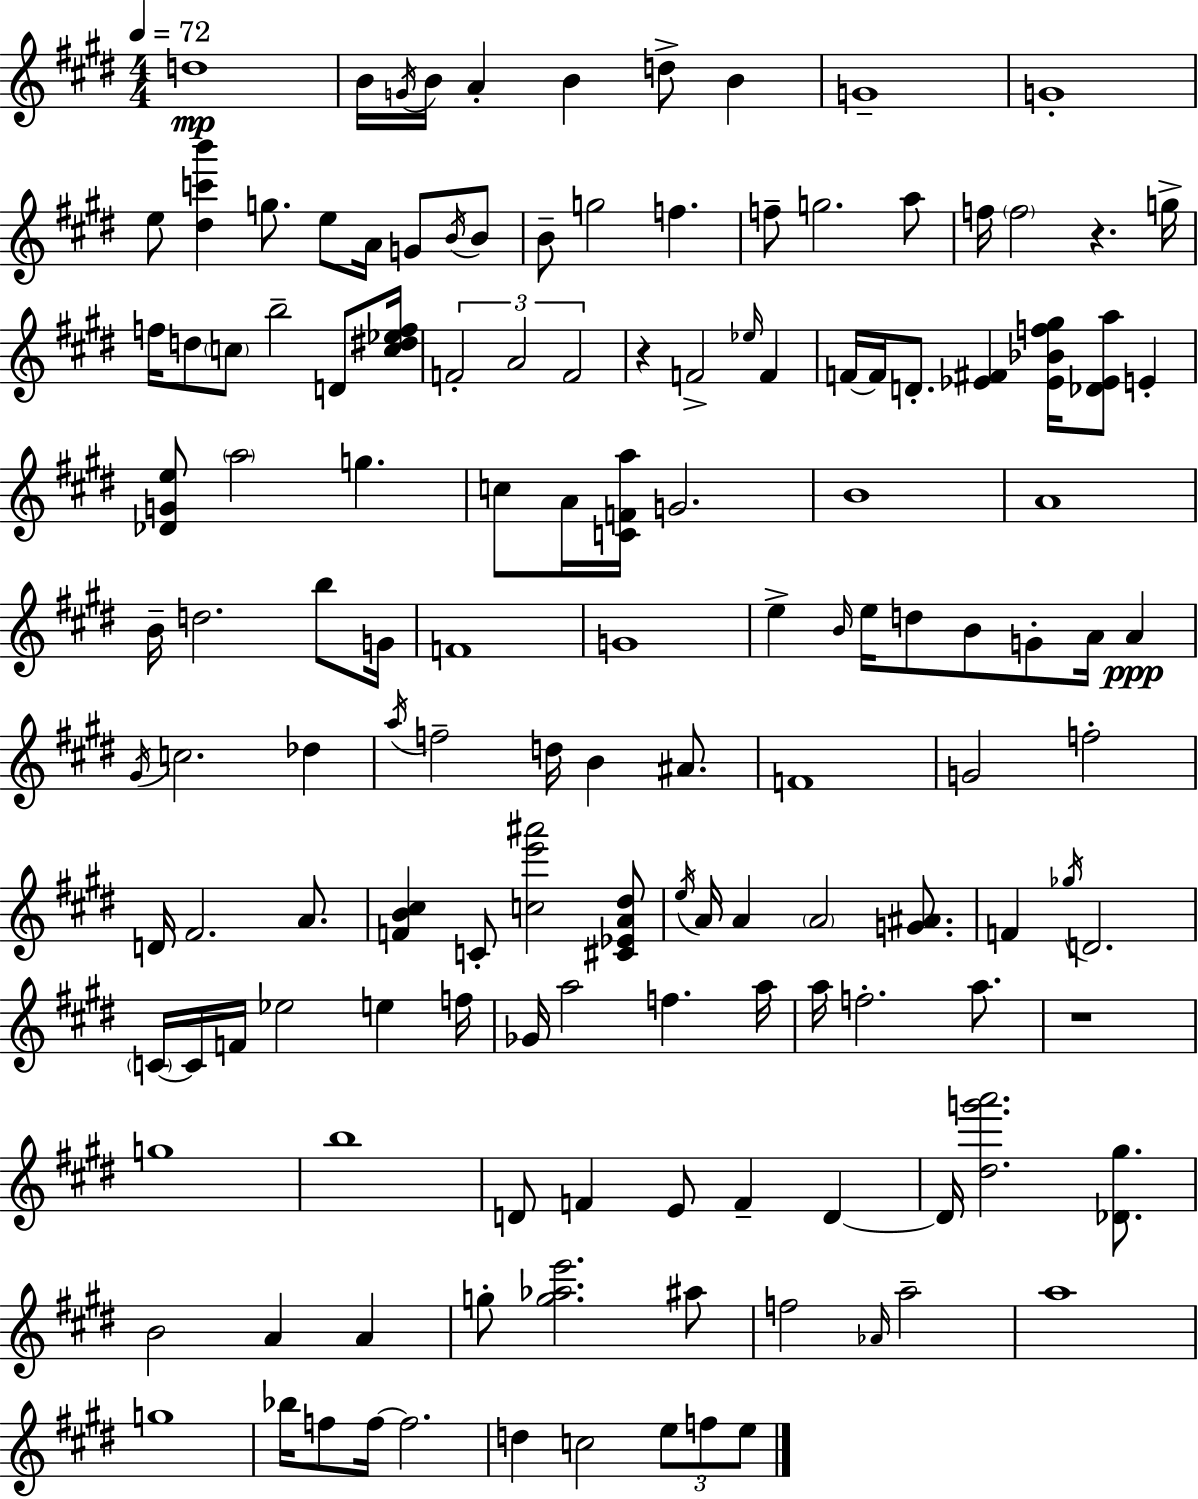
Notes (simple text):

D5/w B4/s {G4/s} B4/s A4/q B4/q D5/e B4/q G4/w G4/w E5/e [D#5,C6,B6]/q G5/e. E5/e A4/s G4/e {B4/s} B4/e B4/e G5/h F5/q. F5/e G5/h. A5/e F5/s F5/h R/q. G5/s F5/s D5/e C5/e B5/h D4/e [C5,D#5,Eb5,F5]/s 3(F4/h A4/h F4/h) R/q F4/h {Eb5/s} F4/q F4/s F4/s D4/e. [Eb4,F#4]/q [Eb4,Bb4,F5,G#5]/s [Db4,Eb4,A5]/e E4/q [Db4,G4,E5]/e A5/h G5/q. C5/e A4/s [C4,F4,A5]/s G4/h. B4/w A4/w B4/s D5/h. B5/e G4/s F4/w G4/w E5/q {B4/s} E5/s D5/e B4/e G4/e A4/s A4/q {G#4/s} C5/h. Db5/q {A5/s} F5/h D5/s B4/q A#4/e. F4/w G4/h F5/h D4/s F#4/h. A4/e. [F4,B4,C#5]/q C4/e [C5,E6,A#6]/h [C#4,Eb4,A4,D#5]/e {E5/s} A4/s A4/q A4/h [G4,A#4]/e. F4/q {Gb5/s} D4/h. C4/s C4/s F4/s Eb5/h E5/q F5/s Gb4/s A5/h F5/q. A5/s A5/s F5/h. A5/e. R/w G5/w B5/w D4/e F4/q E4/e F4/q D4/q D4/s [D#5,G6,A6]/h. [Db4,G#5]/e. B4/h A4/q A4/q G5/e [G5,Ab5,E6]/h. A#5/e F5/h {Ab4/s} A5/h A5/w G5/w Bb5/s F5/e F5/s F5/h. D5/q C5/h 3(E5/e F5/e E5/e)